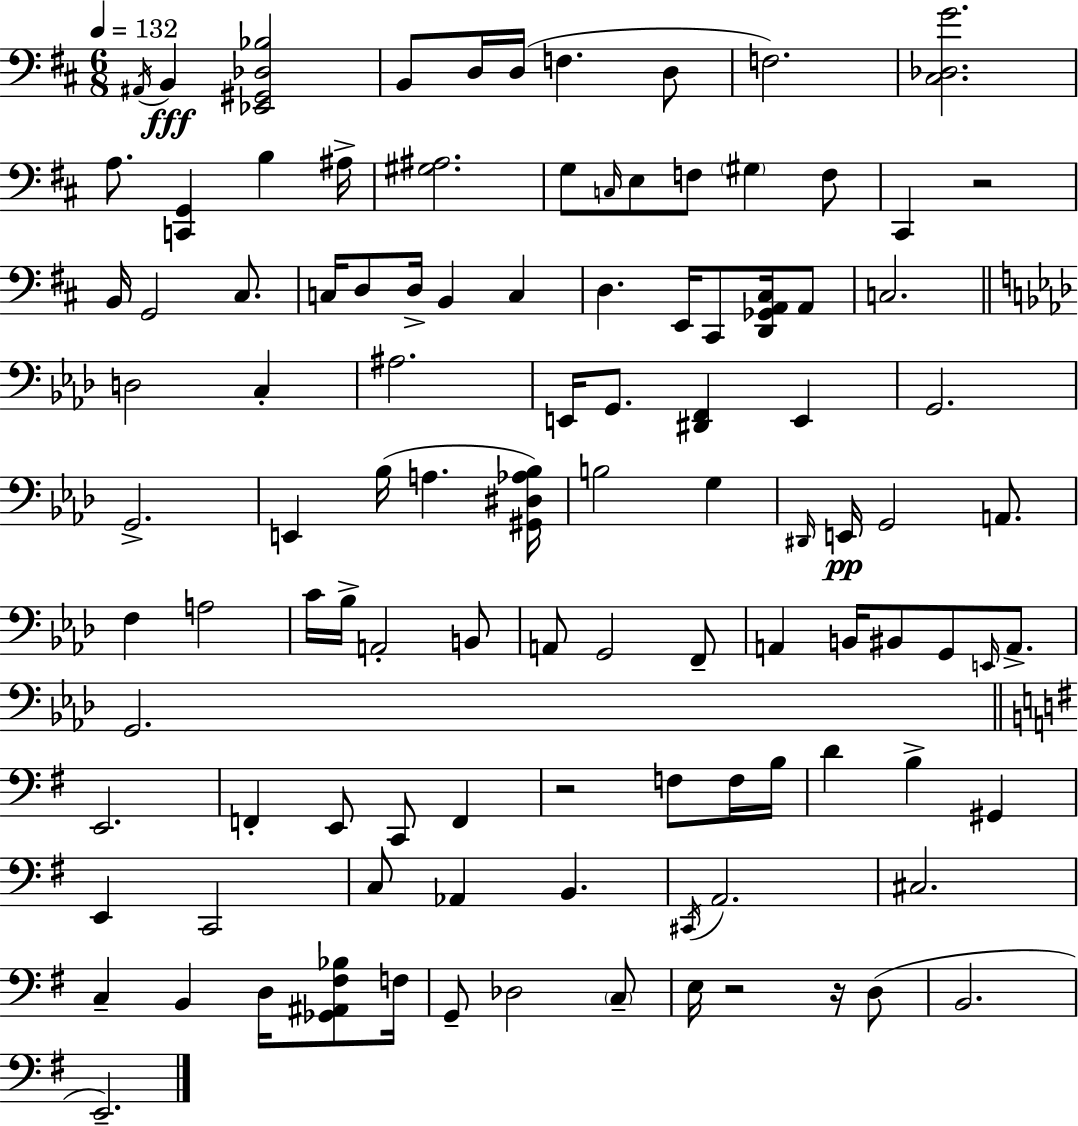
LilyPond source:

{
  \clef bass
  \numericTimeSignature
  \time 6/8
  \key d \major
  \tempo 4 = 132
  \acciaccatura { ais,16 }\fff b,4 <ees, gis, des bes>2 | b,8 d16 d16( f4. d8 | f2.) | <cis des g'>2. | \break a8. <c, g,>4 b4 ais16-> | <gis ais>2. | g8 \grace { c16 } e8 f8 \parenthesize gis4 f8 | cis,4 r2 | \break b,16 g,2 cis8. | c16 d8 d16-> b,4 c4 | d4. e,16 cis,8 <d, ges, a, cis>16 a,8 | c2. | \break \bar "||" \break \key aes \major d2 c4-. | ais2. | e,16 g,8. <dis, f,>4 e,4 | g,2. | \break g,2.-> | e,4 bes16( a4. <gis, dis aes bes>16) | b2 g4 | \grace { dis,16 } e,16\pp g,2 a,8. | \break f4 a2 | c'16 bes16-> a,2-. b,8 | a,8 g,2 f,8-- | a,4 b,16 bis,8 g,8 \grace { e,16 } a,8.-> | \break g,2. | \bar "||" \break \key g \major e,2. | f,4-. e,8 c,8 f,4 | r2 f8 f16 b16 | d'4 b4-> gis,4 | \break e,4 c,2 | c8 aes,4 b,4. | \acciaccatura { cis,16 } a,2. | cis2. | \break c4-- b,4 d16 <ges, ais, fis bes>8 f16 | g,8-- des2 \parenthesize c8-- | e16 r2 r16 d8( | b,2. | \break e,2.--) | \bar "|."
}